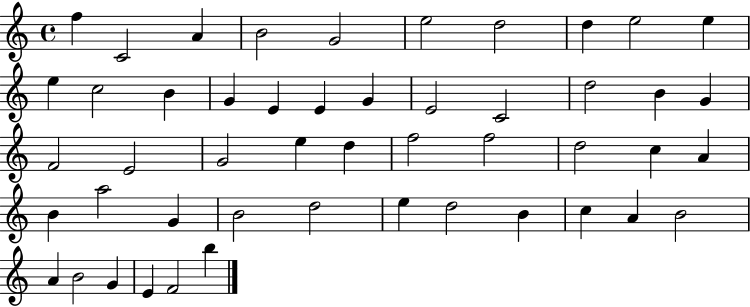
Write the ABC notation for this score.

X:1
T:
M:C
L:1/8
K:C
f2 C4 A2 | B4 G4 | e4 d4 | d2 e4 e2 |
e2 c4 B2 | G2 E2 E2 G2 | E4 C4 | d4 B2 G2 |
F4 E4 | G4 e2 d2 | f4 f4 | d4 c2 A2 |
B2 a4 G2 | B4 d4 | e2 d4 B2 | c2 A2 B4 |
A2 B4 G2 | E2 F4 b2 |]